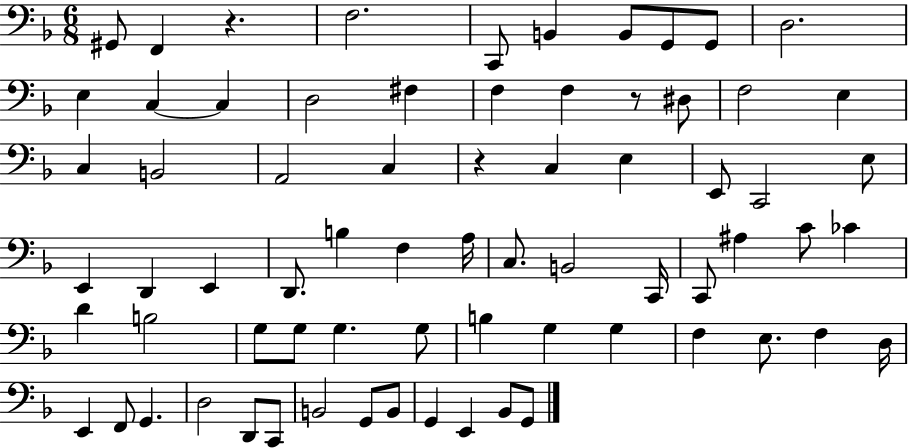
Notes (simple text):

G#2/e F2/q R/q. F3/h. C2/e B2/q B2/e G2/e G2/e D3/h. E3/q C3/q C3/q D3/h F#3/q F3/q F3/q R/e D#3/e F3/h E3/q C3/q B2/h A2/h C3/q R/q C3/q E3/q E2/e C2/h E3/e E2/q D2/q E2/q D2/e. B3/q F3/q A3/s C3/e. B2/h C2/s C2/e A#3/q C4/e Cb4/q D4/q B3/h G3/e G3/e G3/q. G3/e B3/q G3/q G3/q F3/q E3/e. F3/q D3/s E2/q F2/e G2/q. D3/h D2/e C2/e B2/h G2/e B2/e G2/q E2/q Bb2/e G2/e